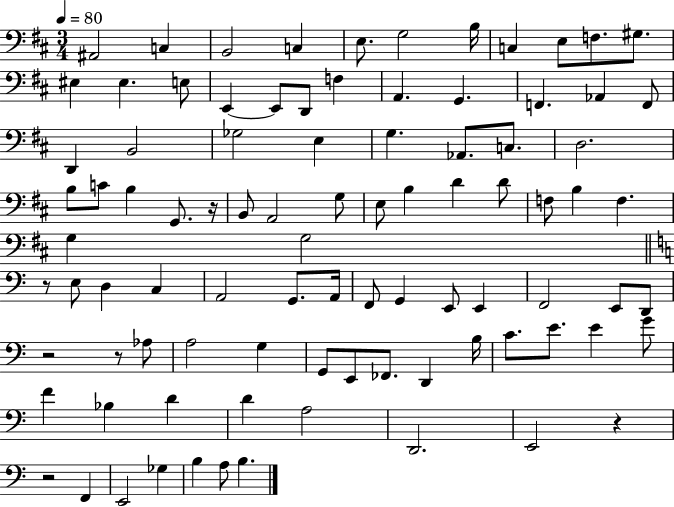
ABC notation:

X:1
T:
M:3/4
L:1/8
Q:1/4=80
K:D clef=bass
^A,,4 =C,2 | B,,4 =C,2 | E,3/2 G,4 B,/2 | =C,2 E, =F,3/2 ^G,3/2 |
^E,2 ^E,3 =E, | E,,2- E,, D,, =F,2 | A,,3 G,,3 | =F,,3 _A,,2 =F,, |
D,,2 B,,4 | _G,4 E,2 | G,3 _A,,3/2 =C,3/2 | D,6 |
B, =C B,2 G,,3/2 z/2 | B,, A,,4 G, | E, B,2 D2 D | =F, B,2 =F,3 |
G,2 G,4 ||
K:C clef=bass
z E, D,2 C,2 | A,,4 G,,3/2 A,,/2 | F,, G,,2 E,, E,,2 | F,,4 E,, D,, |
z4 z _A, | A,4 G,2 | G,, E,, _F,,3/2 D,,2 B,/2 | C3/2 E3/2 E2 G |
F2 _B,2 D2 | D2 A,4 | D,,6 | E,,4 z2 |
z4 F,,2 | E,,4 _G,2 | B,2 A, B,3 |]